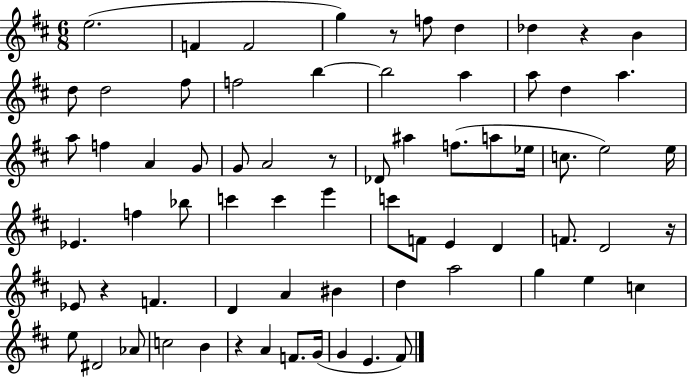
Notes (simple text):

E5/h. F4/q F4/h G5/q R/e F5/e D5/q Db5/q R/q B4/q D5/e D5/h F#5/e F5/h B5/q B5/h A5/q A5/e D5/q A5/q. A5/e F5/q A4/q G4/e G4/e A4/h R/e Db4/e A#5/q F5/e. A5/e Eb5/s C5/e. E5/h E5/s Eb4/q. F5/q Bb5/e C6/q C6/q E6/q C6/e F4/e E4/q D4/q F4/e. D4/h R/s Eb4/e R/q F4/q. D4/q A4/q B#4/q D5/q A5/h G5/q E5/q C5/q E5/e D#4/h Ab4/e C5/h B4/q R/q A4/q F4/e. G4/s G4/q E4/q. F#4/e